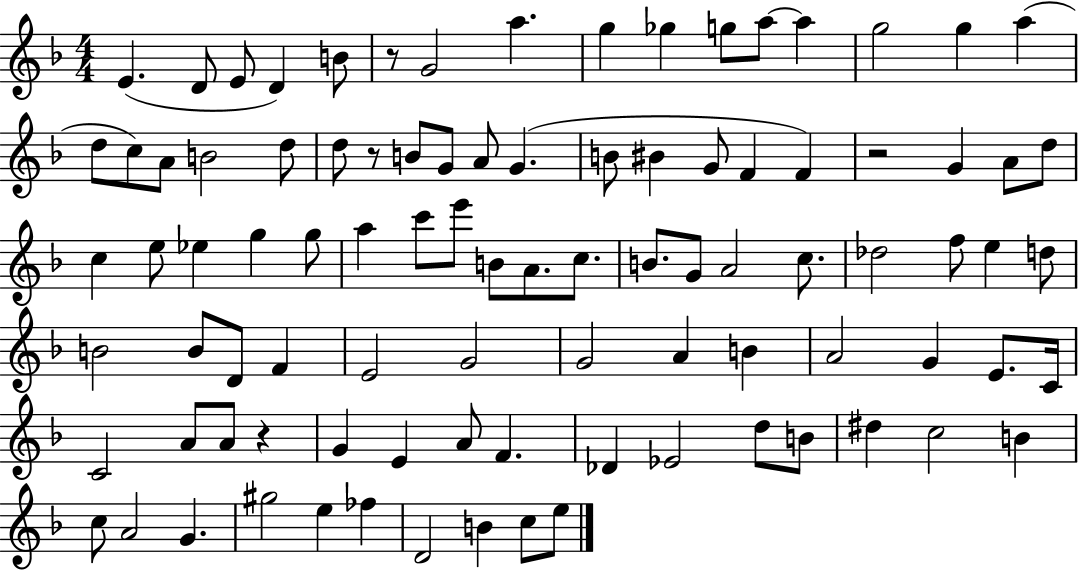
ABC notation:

X:1
T:
M:4/4
L:1/8
K:F
(E3 D E D2) =B | z G4 a3 | g2 _g2 =g a- a2 | g4 g2 (a2 |
d c) A =B4 d | d z =B G A (G3 | =B ^B2 G F2 F2) | z4 G2 A d |
c2 e _e2 g2 g | a2 c' e' =B A3/2 c3/2 | =B3/2 G A4 c3/2 | _d4 f e2 =d |
=B4 =B D F2 | E4 G4 | G4 A2 =B2 | A4 G2 E3/2 C/2 |
C4 A A z2 | G2 E2 A F3 | _D2 _E4 =d =B | ^d2 c4 =B2 |
c A4 G3 | ^g4 e2 _f2 | D4 =B2 c e |]